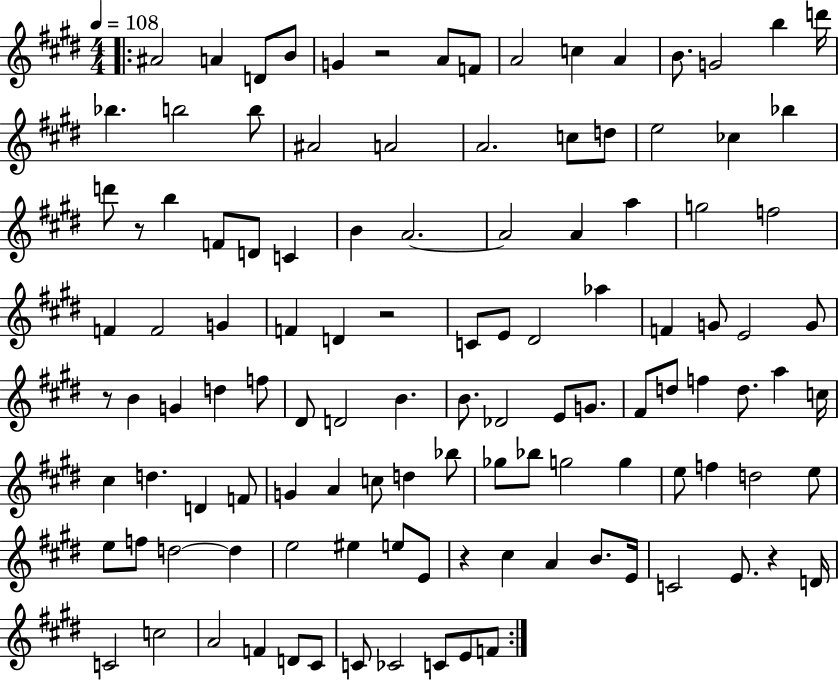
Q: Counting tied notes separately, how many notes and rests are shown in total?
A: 116